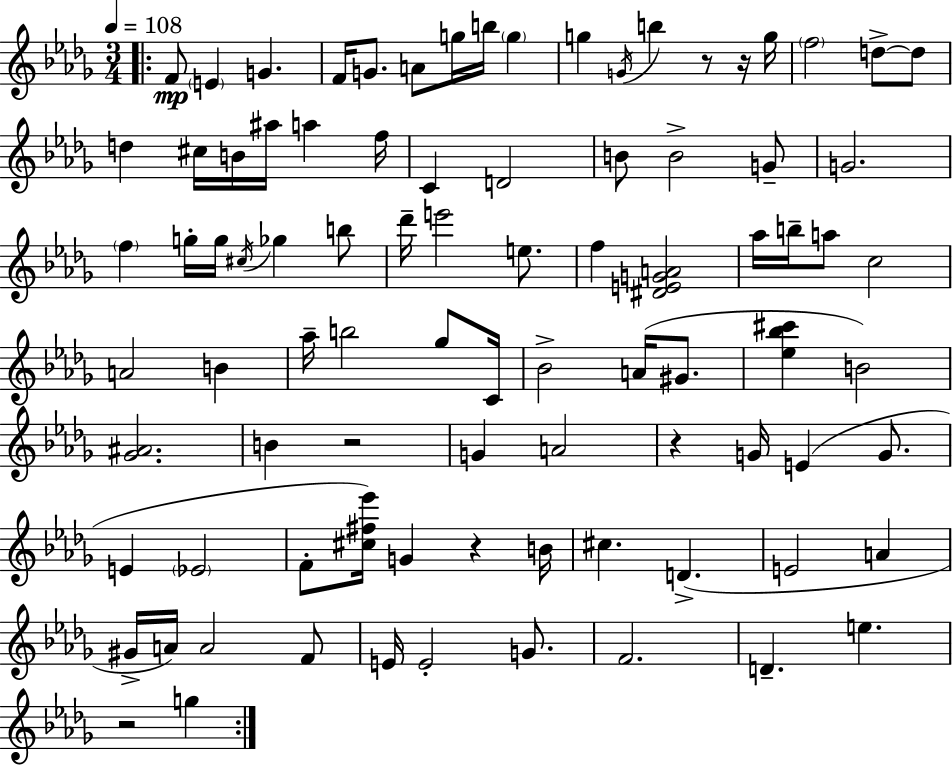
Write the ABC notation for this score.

X:1
T:
M:3/4
L:1/8
Q:1/4=108
K:Bbm
|: !mp!F =E2 =G3 | F/2 =G3/2 =A =g/2 =b/2 =g2 | =g2 {/=G/2} =b2 z z/2 =g/2 | f4 !accent!=d- =d |
=d2 ^c/2 =B/2 ^a/2 =a2 f/2 | C2 =D4 | =B !accent!=B4 !tenuto!=G | =G6 |
f2 .=g/2 =g/2 {/^c/2} _g2 =b | !tenuto!d'/2 =e'4 =e3/2 | f2 [^D=E=G=A]4 | a/2 !tenuto!=b/2 =a c4 |
=A4 =B2 | !tenuto!a/2 =b4 g C/2 | !accent!B4 (=A/2 ^G3/2 | [eb^c']2 =B4) |
[G^A]6 | =B2 z4 | =G2 =A4 | z2 =G/2 (=E2 =G3/2 |
=E2 _E4 | .F [^c^fe']/2) =G2 z2 =B/2 | ^c3 (!accent!=D3 | =E4 =A2 |
!accent!^G/2 =A/2) =A4 F | =E/2 .=E4 =G3/2 | F6 | !tenuto!=D3 =e3 |
z4 =g2 :|